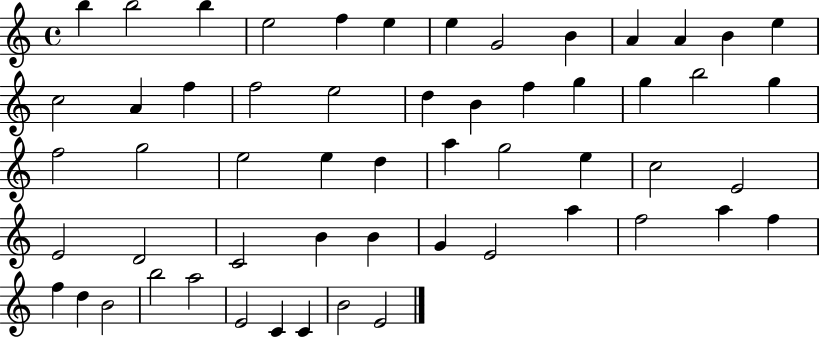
X:1
T:
M:C
L:1/8
K:C
b2 b4 b2 | e4 f2 e2 | e2 G4 B2 | A2 A2 B2 e2 |
c4 A2 f2 | f4 e4 | d2 B2 f2 g2 | g2 b4 g2 |
f4 g4 | e4 e2 d2 | a2 g4 e2 | c4 E4 |
E4 D4 | C4 B2 B2 | G2 E4 a2 | f4 a2 f2 |
f2 d2 B4 | b4 a4 | E4 C2 C2 | B4 E4 |]